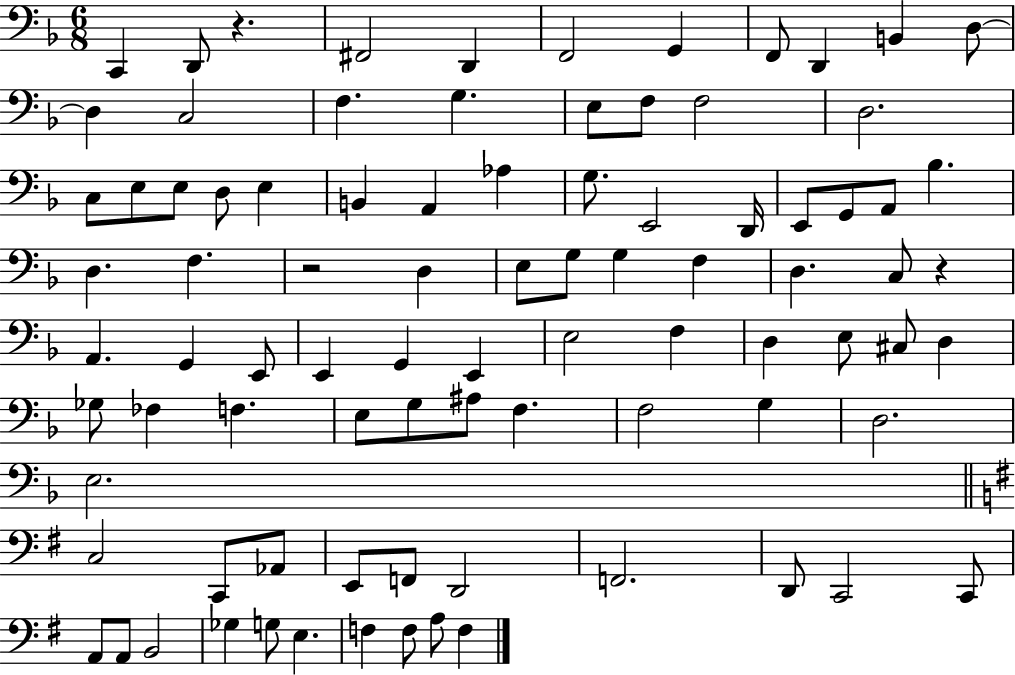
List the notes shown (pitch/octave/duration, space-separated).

C2/q D2/e R/q. F#2/h D2/q F2/h G2/q F2/e D2/q B2/q D3/e D3/q C3/h F3/q. G3/q. E3/e F3/e F3/h D3/h. C3/e E3/e E3/e D3/e E3/q B2/q A2/q Ab3/q G3/e. E2/h D2/s E2/e G2/e A2/e Bb3/q. D3/q. F3/q. R/h D3/q E3/e G3/e G3/q F3/q D3/q. C3/e R/q A2/q. G2/q E2/e E2/q G2/q E2/q E3/h F3/q D3/q E3/e C#3/e D3/q Gb3/e Fb3/q F3/q. E3/e G3/e A#3/e F3/q. F3/h G3/q D3/h. E3/h. C3/h C2/e Ab2/e E2/e F2/e D2/h F2/h. D2/e C2/h C2/e A2/e A2/e B2/h Gb3/q G3/e E3/q. F3/q F3/e A3/e F3/q